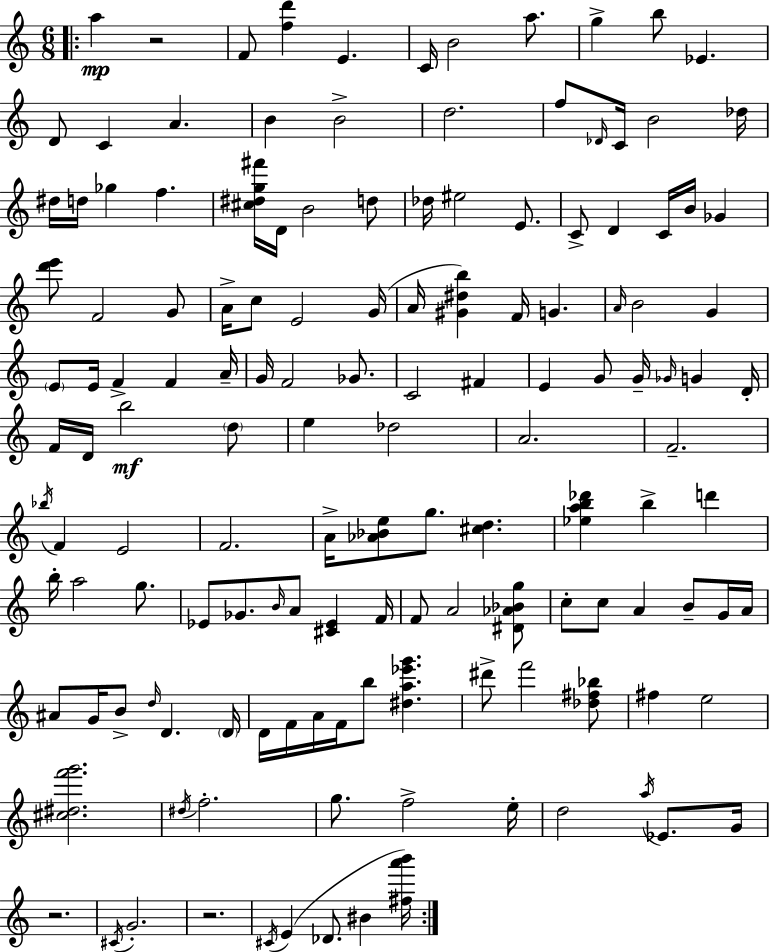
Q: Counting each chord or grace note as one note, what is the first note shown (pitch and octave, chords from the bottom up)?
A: A5